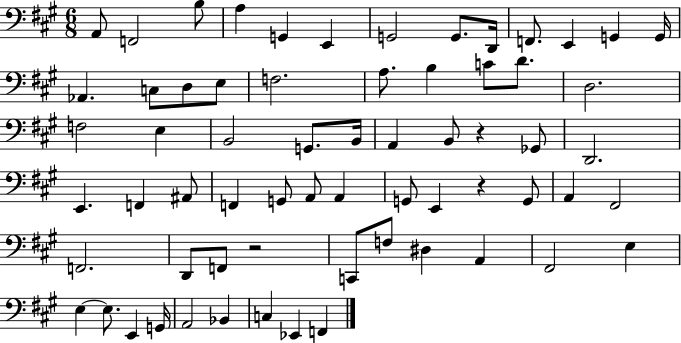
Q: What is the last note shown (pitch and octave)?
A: F2